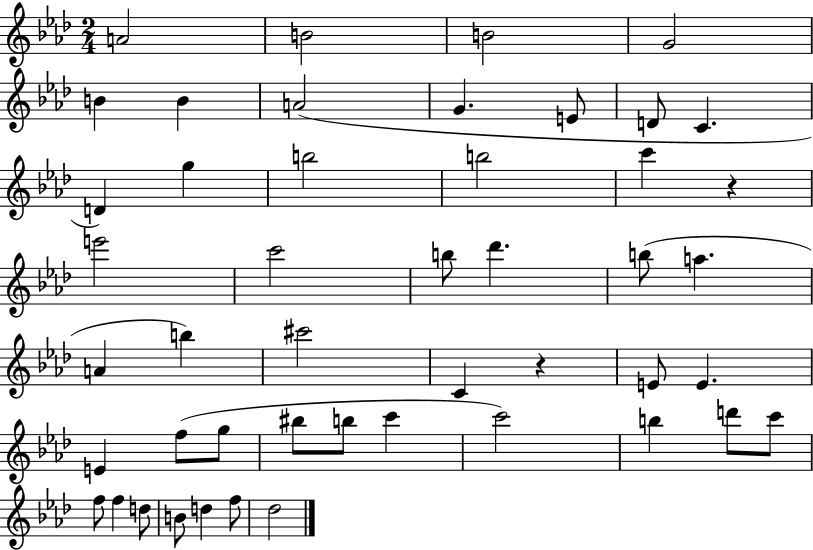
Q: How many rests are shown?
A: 2